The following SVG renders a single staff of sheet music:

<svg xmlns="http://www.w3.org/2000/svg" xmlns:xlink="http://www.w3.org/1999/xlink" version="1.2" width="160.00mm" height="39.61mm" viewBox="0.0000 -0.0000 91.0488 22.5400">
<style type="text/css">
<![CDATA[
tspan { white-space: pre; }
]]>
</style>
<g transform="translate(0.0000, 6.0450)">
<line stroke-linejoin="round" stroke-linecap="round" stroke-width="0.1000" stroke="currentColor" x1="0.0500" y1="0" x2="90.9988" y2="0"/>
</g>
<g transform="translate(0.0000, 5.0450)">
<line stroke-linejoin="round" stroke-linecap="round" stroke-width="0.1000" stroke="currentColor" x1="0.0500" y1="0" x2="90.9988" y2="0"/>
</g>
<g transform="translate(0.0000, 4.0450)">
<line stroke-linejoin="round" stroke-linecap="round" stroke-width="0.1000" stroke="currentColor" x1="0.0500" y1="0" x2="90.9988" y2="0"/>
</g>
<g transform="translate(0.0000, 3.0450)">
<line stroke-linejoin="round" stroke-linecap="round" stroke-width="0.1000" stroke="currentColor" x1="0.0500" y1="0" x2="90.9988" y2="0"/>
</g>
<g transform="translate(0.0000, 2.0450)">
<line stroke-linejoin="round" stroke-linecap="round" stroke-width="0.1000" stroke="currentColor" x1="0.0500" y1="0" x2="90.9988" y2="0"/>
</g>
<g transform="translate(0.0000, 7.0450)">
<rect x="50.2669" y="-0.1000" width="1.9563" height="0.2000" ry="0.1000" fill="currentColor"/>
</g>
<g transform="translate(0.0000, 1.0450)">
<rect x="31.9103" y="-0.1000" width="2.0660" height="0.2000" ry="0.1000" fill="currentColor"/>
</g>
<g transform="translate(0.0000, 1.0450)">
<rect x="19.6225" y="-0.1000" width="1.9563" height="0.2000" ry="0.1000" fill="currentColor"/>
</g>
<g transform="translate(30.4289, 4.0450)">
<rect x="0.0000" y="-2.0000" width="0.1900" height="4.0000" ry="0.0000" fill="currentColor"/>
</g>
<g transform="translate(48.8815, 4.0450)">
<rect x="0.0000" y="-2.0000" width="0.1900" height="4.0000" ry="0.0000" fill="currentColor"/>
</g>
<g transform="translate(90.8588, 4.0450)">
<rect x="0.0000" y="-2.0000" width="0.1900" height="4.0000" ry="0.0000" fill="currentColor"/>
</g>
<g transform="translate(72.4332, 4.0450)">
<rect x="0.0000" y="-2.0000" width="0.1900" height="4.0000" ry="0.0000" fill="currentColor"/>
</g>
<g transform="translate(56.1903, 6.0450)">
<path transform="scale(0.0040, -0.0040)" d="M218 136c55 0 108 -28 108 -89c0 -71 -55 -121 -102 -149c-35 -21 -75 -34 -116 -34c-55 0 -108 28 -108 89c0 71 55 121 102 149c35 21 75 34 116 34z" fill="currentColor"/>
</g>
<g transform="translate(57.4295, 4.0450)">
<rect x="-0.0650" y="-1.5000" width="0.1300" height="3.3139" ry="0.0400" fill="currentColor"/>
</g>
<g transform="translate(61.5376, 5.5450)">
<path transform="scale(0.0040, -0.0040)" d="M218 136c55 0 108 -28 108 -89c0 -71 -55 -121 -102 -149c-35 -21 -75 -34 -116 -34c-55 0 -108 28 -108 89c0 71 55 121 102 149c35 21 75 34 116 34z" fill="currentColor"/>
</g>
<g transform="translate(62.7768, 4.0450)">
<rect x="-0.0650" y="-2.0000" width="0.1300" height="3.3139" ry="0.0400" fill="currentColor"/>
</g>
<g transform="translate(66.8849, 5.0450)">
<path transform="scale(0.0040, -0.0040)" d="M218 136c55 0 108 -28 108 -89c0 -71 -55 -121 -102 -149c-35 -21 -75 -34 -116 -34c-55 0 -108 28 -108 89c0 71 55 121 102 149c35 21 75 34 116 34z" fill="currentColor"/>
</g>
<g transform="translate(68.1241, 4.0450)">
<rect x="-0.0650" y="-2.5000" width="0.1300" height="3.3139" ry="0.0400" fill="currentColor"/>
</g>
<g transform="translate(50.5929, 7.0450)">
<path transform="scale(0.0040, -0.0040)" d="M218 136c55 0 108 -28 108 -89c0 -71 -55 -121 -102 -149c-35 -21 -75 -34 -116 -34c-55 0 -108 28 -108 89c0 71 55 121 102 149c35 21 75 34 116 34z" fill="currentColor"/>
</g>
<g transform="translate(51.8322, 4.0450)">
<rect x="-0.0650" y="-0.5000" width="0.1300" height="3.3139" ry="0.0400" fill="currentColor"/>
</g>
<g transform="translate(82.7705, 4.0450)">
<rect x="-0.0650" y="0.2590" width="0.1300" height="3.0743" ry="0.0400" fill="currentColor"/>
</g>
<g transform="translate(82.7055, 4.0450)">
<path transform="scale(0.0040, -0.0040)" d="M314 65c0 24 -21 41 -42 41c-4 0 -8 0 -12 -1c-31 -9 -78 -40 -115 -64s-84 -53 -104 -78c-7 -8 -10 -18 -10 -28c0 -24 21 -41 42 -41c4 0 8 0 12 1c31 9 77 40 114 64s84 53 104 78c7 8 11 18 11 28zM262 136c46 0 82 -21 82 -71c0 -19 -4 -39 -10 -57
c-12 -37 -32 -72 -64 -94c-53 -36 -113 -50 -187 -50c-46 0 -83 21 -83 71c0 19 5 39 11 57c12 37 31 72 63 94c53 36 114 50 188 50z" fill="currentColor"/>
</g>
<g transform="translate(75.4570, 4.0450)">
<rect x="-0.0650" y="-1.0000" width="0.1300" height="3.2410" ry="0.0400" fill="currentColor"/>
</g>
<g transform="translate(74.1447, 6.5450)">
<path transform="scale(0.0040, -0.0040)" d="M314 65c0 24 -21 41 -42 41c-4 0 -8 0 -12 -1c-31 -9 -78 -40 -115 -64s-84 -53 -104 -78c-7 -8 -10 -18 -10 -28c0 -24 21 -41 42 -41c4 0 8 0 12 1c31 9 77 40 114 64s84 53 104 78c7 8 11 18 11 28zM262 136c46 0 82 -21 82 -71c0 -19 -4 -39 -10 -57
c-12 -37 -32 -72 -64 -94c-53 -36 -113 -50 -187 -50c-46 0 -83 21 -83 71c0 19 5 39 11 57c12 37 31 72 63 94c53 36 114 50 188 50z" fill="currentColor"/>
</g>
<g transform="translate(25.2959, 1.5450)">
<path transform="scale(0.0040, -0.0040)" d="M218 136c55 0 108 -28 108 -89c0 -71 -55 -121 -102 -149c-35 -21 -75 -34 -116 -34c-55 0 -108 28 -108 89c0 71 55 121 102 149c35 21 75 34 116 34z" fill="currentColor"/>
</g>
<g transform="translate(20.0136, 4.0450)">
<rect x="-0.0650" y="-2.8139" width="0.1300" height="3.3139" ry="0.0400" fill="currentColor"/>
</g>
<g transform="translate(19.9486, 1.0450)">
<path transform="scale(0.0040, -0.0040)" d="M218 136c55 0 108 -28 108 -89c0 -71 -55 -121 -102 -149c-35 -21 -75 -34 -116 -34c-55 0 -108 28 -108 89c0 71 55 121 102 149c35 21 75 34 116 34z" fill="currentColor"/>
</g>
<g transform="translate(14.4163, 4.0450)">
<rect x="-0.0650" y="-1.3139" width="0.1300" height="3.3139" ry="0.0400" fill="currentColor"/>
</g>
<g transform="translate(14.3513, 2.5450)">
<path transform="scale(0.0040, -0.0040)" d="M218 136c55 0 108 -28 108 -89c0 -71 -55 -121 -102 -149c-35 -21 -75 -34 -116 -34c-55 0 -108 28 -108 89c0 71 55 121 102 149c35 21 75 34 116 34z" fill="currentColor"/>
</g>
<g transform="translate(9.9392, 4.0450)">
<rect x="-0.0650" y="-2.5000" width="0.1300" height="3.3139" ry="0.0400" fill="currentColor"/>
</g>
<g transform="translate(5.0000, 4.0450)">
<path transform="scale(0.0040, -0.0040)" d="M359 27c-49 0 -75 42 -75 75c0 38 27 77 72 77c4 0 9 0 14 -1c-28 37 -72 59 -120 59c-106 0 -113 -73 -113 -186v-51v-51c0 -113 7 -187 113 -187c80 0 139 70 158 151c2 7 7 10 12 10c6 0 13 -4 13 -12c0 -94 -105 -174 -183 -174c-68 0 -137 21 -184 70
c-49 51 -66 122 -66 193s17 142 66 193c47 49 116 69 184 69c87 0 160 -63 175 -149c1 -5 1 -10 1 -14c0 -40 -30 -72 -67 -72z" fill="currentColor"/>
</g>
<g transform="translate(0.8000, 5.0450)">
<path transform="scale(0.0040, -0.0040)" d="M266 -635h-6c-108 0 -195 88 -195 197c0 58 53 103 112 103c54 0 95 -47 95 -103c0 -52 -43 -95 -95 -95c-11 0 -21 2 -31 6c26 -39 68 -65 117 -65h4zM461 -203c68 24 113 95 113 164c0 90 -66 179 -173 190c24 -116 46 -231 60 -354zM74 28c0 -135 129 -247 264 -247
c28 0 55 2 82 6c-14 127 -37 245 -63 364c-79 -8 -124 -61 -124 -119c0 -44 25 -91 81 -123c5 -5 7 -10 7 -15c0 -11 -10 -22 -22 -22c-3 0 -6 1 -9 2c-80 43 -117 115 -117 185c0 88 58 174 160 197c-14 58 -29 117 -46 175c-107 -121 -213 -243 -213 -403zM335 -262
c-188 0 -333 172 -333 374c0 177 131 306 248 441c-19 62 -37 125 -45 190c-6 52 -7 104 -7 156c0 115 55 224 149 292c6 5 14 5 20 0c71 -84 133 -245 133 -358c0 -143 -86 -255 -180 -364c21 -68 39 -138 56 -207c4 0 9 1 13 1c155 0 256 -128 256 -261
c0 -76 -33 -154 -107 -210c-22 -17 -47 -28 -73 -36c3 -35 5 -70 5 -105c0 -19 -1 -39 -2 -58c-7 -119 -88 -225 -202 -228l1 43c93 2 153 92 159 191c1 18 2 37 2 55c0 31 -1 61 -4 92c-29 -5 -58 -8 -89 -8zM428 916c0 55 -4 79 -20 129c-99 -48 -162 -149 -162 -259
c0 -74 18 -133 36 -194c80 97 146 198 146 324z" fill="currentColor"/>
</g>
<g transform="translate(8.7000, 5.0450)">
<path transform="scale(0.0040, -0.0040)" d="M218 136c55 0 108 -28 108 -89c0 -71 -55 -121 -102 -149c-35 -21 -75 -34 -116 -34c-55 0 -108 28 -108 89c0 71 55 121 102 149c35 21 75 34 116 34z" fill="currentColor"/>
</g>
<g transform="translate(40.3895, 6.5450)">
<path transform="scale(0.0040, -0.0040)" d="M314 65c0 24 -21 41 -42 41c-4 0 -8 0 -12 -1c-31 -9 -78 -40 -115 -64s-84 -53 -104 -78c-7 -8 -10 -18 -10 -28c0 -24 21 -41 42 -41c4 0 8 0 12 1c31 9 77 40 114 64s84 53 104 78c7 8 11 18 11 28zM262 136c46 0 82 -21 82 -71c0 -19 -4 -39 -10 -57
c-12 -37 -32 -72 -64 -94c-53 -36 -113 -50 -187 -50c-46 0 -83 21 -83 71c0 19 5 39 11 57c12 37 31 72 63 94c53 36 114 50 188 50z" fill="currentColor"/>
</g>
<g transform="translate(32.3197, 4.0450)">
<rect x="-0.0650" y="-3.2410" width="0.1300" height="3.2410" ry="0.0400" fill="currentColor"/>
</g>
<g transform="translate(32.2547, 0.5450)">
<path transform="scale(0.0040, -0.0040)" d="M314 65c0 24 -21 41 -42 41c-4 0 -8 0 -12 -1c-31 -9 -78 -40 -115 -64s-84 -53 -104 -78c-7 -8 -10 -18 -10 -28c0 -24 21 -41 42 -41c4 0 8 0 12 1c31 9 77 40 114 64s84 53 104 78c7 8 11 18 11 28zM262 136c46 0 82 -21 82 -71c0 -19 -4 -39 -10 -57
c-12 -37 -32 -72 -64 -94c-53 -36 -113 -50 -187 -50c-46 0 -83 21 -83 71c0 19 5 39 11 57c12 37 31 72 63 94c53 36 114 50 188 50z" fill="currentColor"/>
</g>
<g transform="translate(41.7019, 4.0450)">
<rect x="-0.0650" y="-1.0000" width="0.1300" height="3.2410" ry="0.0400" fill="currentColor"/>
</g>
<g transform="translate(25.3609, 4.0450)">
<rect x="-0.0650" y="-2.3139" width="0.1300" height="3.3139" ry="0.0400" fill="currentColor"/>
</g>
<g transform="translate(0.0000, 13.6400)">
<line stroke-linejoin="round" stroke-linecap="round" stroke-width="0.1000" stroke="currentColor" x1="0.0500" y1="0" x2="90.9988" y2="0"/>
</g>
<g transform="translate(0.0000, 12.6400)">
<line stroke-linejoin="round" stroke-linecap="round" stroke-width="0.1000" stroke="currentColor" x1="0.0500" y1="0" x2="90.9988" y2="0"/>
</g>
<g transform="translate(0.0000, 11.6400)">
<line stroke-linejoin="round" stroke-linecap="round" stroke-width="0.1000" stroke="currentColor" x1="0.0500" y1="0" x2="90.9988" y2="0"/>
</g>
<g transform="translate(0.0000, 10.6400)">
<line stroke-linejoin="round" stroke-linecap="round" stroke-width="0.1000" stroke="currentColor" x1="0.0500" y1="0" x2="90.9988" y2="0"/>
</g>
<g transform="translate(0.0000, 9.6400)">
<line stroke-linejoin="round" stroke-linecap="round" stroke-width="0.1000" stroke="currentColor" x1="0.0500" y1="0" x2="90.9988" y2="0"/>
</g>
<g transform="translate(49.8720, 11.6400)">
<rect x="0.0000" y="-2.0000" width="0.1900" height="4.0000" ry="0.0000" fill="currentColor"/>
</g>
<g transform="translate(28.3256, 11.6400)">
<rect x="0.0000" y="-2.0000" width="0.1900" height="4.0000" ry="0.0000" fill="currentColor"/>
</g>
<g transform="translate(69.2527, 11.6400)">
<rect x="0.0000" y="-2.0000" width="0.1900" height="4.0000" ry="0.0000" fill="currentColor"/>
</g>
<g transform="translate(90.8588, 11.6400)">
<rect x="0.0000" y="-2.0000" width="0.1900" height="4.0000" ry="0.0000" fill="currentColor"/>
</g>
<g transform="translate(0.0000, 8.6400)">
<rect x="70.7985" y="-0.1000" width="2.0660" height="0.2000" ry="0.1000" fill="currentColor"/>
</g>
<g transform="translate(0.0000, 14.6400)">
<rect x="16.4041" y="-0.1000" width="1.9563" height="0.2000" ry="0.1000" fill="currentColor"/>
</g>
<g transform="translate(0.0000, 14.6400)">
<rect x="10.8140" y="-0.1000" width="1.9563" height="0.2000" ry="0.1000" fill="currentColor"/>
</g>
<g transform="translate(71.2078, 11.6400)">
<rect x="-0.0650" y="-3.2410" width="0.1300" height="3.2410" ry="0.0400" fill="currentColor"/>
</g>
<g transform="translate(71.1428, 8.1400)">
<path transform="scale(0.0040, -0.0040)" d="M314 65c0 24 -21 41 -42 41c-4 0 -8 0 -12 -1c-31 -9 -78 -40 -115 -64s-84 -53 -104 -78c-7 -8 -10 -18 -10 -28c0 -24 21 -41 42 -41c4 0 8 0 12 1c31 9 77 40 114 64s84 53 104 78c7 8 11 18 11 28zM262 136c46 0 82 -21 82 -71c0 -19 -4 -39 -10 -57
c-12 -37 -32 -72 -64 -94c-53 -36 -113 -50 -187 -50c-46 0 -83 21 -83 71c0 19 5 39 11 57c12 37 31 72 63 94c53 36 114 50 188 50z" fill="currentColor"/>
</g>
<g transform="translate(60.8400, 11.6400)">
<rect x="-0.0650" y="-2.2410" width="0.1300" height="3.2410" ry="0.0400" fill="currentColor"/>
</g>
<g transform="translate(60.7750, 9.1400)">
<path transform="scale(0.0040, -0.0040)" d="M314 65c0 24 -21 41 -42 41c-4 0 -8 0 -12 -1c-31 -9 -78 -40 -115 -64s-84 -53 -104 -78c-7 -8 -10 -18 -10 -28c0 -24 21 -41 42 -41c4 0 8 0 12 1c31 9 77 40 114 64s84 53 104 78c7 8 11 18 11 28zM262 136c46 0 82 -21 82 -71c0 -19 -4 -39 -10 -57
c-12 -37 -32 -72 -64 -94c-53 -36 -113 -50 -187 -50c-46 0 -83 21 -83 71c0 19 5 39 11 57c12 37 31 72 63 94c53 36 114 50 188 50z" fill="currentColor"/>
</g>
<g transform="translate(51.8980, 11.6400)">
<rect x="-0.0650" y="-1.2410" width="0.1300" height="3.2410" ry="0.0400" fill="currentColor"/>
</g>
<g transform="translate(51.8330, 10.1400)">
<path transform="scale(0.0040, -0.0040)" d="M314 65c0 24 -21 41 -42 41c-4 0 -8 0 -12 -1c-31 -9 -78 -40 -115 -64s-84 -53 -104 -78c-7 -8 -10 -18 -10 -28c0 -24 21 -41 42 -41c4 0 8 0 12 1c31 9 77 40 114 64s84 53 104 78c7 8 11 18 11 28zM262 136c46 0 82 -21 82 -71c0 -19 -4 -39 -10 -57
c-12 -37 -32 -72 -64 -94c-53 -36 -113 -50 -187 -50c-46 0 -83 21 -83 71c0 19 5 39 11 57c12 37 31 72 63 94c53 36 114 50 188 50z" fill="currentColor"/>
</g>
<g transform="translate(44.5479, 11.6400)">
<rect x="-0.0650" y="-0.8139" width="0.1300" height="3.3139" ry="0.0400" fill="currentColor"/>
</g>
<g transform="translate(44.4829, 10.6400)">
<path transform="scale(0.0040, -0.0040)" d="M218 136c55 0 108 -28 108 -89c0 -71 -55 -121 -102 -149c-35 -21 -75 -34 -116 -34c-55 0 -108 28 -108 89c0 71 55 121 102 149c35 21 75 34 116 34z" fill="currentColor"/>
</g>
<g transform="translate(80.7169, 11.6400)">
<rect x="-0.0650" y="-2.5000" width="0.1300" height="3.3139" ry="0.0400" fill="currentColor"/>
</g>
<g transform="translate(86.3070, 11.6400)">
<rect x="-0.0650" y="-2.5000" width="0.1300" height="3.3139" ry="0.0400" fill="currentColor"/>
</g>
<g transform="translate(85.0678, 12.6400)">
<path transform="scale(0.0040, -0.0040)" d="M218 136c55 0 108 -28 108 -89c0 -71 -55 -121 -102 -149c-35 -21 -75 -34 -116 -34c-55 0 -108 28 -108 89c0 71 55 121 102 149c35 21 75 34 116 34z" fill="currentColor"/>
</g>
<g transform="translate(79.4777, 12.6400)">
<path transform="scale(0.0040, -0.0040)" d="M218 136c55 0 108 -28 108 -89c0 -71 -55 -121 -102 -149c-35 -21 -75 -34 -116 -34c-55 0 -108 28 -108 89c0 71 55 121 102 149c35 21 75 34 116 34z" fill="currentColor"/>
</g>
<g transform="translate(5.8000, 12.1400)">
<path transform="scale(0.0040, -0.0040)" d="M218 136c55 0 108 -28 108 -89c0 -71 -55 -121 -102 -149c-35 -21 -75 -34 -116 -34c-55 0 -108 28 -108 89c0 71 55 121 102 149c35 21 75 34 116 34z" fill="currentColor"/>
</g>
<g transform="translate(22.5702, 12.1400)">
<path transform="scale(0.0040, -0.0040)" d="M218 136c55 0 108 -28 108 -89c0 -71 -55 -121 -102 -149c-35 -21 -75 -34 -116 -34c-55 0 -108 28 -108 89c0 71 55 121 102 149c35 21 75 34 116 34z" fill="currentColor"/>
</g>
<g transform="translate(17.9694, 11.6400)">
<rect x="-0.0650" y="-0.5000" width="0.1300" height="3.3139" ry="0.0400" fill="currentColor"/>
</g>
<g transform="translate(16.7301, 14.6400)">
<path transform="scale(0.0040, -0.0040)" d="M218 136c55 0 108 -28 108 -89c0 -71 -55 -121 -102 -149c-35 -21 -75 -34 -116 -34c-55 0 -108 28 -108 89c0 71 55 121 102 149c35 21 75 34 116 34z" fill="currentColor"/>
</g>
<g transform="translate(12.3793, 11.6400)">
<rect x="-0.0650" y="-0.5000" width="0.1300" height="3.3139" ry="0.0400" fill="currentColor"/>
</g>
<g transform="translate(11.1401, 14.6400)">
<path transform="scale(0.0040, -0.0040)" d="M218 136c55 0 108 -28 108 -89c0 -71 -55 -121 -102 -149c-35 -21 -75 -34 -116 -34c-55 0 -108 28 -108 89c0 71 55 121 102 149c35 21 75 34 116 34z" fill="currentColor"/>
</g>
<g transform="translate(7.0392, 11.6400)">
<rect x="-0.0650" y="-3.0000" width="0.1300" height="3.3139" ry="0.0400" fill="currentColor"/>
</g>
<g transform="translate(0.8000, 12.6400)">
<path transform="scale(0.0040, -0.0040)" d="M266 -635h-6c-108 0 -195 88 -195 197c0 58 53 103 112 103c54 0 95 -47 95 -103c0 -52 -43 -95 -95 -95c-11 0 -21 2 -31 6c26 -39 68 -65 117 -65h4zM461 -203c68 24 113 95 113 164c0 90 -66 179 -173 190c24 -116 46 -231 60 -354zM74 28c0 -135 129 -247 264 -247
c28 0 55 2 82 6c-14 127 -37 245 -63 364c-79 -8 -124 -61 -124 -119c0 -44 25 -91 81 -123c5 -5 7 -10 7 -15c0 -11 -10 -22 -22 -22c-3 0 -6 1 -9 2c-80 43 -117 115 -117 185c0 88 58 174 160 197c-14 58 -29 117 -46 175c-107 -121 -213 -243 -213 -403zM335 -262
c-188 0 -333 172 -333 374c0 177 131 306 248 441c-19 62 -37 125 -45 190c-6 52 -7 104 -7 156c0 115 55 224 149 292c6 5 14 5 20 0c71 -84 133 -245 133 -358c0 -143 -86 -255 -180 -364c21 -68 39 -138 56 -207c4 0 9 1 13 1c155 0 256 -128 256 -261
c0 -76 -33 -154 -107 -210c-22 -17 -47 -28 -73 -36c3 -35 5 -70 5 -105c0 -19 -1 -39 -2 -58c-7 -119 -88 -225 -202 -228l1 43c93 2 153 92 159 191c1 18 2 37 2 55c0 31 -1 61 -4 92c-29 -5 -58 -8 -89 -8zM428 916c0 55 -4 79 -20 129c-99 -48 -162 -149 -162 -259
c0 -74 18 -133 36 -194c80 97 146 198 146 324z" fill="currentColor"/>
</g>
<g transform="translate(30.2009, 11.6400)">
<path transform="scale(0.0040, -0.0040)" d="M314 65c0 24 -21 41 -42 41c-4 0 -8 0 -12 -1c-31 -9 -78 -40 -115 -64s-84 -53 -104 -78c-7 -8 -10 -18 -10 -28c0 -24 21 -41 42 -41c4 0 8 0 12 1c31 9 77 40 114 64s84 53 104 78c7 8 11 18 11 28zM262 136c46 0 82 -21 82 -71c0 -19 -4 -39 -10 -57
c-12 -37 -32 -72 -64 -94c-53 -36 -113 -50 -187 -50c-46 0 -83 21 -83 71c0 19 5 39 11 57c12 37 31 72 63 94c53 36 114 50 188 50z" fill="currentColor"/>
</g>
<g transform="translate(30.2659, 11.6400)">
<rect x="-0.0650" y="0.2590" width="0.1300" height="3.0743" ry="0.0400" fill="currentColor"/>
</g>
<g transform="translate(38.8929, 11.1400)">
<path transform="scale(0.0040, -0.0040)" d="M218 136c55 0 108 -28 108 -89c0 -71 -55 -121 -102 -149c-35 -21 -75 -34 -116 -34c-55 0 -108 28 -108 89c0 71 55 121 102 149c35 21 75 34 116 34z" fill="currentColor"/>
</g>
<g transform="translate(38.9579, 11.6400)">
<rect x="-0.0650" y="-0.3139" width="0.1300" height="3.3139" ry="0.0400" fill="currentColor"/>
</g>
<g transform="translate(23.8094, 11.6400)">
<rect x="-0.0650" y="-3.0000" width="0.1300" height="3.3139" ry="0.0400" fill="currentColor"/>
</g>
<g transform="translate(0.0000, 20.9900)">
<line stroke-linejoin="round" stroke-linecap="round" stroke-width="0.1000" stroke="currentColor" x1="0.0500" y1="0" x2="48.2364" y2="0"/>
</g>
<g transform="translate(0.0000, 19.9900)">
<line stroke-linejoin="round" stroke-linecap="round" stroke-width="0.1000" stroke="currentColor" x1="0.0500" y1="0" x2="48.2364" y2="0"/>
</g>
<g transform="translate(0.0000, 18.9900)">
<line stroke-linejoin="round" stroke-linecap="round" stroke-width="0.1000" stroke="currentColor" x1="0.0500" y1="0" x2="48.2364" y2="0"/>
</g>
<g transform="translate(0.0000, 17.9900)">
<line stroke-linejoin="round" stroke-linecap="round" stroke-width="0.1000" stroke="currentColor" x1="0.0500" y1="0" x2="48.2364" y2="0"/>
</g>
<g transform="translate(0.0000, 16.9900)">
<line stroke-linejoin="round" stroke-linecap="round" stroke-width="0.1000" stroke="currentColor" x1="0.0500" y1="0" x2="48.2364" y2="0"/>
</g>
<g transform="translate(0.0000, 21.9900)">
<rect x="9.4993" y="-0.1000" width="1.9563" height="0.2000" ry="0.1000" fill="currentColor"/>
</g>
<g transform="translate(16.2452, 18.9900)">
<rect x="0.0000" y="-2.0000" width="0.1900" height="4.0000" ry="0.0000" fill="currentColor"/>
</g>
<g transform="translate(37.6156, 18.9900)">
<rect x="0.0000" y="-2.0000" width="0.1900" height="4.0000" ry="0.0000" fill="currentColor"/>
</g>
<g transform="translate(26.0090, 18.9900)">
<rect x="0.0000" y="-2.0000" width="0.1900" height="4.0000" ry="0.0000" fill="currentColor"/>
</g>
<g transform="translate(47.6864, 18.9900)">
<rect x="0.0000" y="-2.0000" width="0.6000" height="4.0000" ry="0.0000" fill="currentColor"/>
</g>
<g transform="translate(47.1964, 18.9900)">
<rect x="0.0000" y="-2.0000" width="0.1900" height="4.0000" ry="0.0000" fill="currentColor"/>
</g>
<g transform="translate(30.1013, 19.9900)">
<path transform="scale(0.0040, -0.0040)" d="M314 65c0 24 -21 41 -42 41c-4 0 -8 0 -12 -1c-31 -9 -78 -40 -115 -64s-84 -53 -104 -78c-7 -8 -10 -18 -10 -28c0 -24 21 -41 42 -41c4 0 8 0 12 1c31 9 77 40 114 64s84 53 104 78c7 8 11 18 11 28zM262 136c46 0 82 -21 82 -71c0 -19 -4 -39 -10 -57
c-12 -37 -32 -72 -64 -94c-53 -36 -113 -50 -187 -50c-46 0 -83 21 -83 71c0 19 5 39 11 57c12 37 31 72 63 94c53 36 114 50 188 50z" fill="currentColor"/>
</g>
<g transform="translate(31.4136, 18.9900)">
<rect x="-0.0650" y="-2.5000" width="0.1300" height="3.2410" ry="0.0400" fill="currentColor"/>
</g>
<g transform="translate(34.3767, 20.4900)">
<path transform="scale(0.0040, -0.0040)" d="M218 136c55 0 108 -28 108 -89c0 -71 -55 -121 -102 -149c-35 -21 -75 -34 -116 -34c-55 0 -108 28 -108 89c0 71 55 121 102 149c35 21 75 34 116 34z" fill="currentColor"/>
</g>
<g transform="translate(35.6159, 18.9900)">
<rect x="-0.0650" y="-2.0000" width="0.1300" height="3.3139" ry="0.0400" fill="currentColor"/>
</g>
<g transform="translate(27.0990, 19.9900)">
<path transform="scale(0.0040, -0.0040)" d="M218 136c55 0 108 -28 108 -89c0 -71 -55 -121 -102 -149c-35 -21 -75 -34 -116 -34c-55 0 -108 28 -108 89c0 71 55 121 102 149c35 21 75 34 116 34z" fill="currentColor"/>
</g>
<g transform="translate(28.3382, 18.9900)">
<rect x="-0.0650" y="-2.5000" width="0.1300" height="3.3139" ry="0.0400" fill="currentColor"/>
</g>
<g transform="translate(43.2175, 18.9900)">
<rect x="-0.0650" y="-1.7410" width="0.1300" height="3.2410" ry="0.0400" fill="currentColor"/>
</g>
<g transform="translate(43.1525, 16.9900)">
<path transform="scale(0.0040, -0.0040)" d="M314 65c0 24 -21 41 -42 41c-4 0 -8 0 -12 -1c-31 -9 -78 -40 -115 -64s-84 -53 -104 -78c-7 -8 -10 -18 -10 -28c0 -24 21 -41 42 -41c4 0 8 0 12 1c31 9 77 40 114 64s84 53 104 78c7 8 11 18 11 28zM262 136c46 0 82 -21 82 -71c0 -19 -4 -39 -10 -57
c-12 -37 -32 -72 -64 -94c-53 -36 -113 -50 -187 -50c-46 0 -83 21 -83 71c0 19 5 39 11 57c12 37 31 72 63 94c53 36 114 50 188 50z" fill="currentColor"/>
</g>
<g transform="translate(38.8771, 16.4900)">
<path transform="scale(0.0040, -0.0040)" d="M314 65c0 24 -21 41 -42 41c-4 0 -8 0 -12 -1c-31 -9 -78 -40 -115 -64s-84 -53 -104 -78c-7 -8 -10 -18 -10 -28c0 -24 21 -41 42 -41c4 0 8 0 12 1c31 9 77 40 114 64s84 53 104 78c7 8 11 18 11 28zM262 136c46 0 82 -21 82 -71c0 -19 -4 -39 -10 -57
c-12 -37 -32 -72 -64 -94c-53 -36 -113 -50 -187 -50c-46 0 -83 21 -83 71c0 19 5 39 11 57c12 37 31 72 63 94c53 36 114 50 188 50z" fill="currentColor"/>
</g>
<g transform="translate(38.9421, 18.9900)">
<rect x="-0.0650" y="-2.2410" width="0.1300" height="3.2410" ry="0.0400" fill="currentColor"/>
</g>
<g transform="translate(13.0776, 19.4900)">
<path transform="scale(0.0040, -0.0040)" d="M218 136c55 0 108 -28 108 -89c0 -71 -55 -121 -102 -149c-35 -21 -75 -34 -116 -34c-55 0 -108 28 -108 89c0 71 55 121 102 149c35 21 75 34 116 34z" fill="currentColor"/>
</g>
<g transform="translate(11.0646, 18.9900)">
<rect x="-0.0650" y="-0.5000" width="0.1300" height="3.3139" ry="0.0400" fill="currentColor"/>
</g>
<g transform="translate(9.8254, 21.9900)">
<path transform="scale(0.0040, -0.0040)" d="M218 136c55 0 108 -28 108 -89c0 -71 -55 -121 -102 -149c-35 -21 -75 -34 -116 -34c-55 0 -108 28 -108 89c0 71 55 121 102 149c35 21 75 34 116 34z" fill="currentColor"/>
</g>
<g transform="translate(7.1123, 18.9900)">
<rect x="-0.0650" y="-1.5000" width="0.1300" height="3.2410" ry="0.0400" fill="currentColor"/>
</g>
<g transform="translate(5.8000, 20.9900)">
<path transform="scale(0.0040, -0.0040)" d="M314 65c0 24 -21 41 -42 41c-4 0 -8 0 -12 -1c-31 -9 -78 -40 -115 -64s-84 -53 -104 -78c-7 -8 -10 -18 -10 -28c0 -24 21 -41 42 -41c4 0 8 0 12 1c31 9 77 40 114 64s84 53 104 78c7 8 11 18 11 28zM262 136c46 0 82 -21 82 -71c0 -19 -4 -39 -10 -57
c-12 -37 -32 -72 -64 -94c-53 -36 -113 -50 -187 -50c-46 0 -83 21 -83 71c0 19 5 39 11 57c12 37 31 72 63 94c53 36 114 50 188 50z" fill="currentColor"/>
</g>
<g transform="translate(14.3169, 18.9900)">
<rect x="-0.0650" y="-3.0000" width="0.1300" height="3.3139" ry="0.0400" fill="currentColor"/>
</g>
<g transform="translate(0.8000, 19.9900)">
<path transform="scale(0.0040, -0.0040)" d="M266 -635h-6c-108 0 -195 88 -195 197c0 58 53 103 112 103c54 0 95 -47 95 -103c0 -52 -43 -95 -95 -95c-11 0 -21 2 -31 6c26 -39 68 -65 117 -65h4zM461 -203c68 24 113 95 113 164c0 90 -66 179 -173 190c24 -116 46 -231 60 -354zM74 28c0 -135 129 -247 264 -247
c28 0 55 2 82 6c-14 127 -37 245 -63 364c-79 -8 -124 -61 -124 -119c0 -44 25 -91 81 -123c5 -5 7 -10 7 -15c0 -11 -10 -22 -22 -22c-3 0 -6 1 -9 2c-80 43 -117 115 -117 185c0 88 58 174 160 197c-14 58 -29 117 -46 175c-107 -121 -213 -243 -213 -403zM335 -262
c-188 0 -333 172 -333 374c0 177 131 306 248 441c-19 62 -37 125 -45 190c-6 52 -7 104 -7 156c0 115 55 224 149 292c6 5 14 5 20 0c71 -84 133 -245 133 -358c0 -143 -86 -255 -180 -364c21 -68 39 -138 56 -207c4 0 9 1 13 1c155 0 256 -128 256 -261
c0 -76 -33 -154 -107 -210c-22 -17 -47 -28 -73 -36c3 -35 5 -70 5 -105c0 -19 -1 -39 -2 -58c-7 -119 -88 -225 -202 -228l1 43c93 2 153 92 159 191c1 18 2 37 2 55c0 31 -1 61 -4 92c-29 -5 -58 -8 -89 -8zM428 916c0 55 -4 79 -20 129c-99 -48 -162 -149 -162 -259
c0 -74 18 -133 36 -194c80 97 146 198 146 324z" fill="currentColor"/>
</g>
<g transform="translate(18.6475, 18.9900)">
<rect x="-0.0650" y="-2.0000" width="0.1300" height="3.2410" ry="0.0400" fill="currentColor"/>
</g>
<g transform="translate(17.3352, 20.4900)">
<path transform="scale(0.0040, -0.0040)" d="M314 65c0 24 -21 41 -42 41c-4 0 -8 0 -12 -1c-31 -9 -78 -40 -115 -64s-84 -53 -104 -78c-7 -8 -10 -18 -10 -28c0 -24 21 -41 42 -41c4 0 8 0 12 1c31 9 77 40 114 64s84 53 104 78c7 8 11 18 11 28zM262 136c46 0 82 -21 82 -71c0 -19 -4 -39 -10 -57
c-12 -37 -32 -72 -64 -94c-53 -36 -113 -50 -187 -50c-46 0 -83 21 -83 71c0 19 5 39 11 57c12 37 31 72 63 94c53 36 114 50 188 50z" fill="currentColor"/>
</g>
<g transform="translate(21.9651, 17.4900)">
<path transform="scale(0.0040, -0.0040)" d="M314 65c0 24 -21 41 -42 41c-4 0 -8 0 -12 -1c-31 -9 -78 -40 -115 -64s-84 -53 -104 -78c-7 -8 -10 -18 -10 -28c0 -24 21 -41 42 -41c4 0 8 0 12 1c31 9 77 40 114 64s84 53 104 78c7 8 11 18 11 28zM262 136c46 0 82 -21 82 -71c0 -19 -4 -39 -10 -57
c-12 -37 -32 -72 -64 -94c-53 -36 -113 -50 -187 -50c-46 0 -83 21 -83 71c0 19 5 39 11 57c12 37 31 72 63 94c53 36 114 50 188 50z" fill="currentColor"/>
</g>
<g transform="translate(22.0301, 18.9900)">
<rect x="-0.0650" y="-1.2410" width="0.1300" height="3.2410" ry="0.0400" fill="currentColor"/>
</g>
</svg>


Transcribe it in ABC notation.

X:1
T:
M:C
L:1/8
K:C
G2 e2 a2 g2 | b4 D4 | C2 E2 F2 G2 | D4 B4 |
A2 C2 C2 A2 | B4 c2 d2 | e4 g4 | b4 G2 G2 |
E4 C2 A2 | F4 e4 | G2 G4 F2 | g4 f4 |]